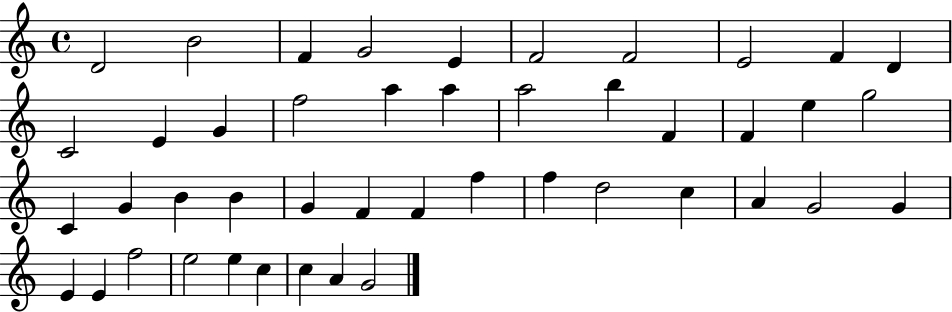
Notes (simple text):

D4/h B4/h F4/q G4/h E4/q F4/h F4/h E4/h F4/q D4/q C4/h E4/q G4/q F5/h A5/q A5/q A5/h B5/q F4/q F4/q E5/q G5/h C4/q G4/q B4/q B4/q G4/q F4/q F4/q F5/q F5/q D5/h C5/q A4/q G4/h G4/q E4/q E4/q F5/h E5/h E5/q C5/q C5/q A4/q G4/h